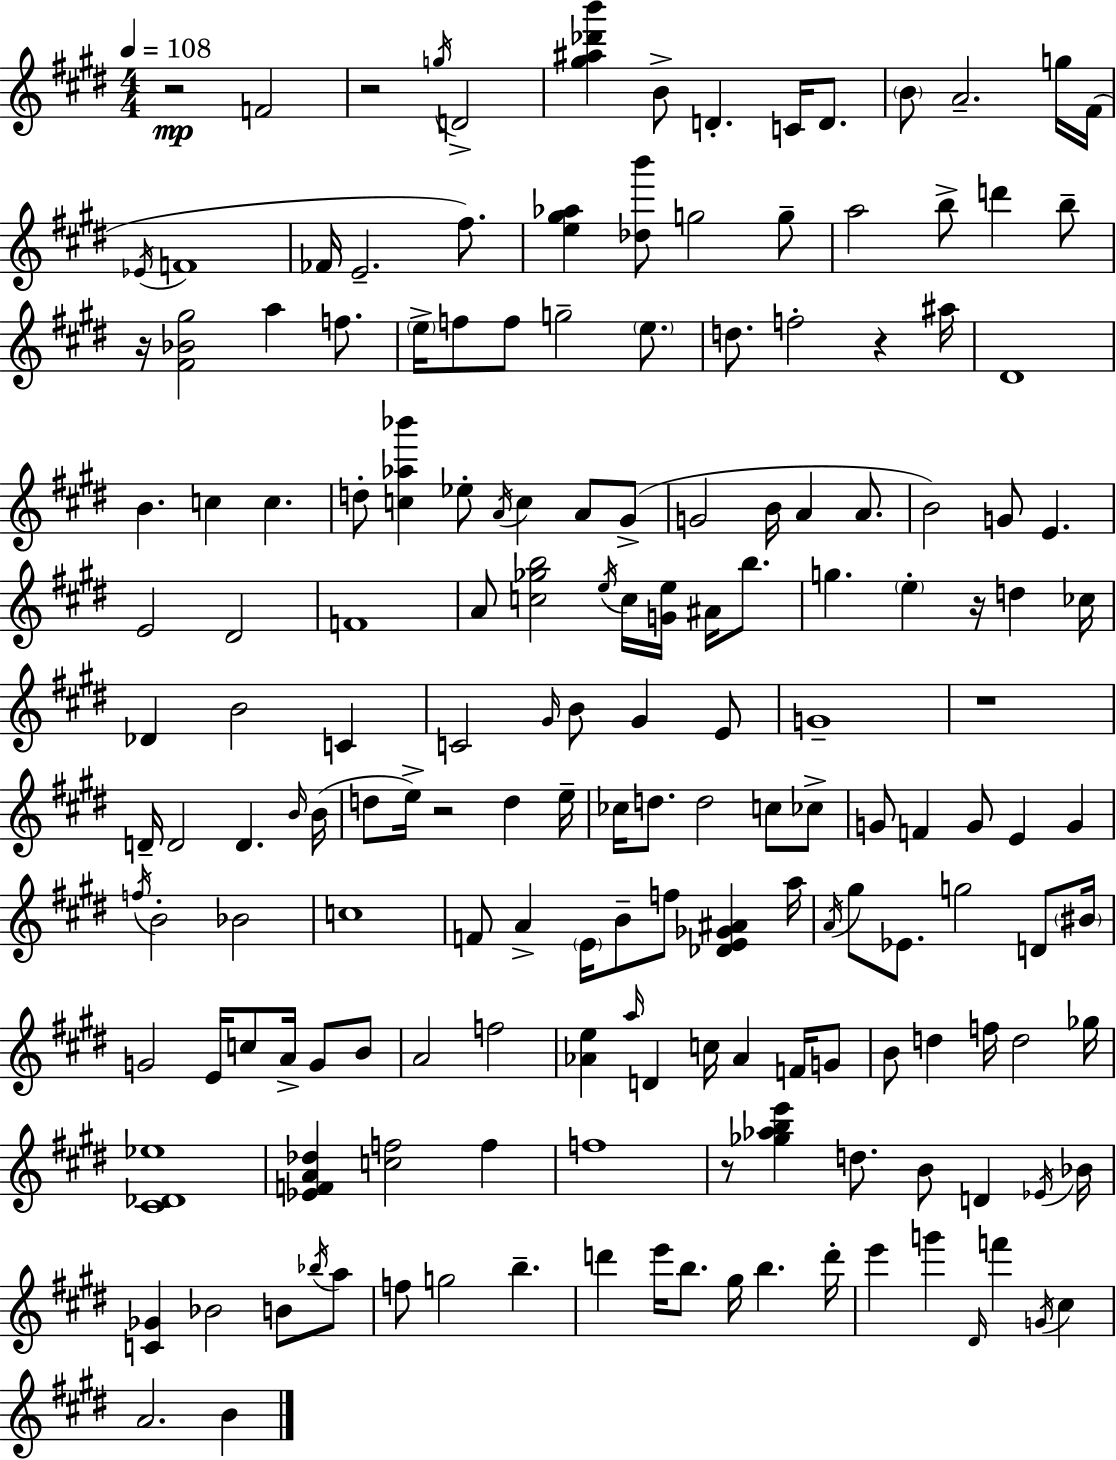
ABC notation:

X:1
T:
M:4/4
L:1/8
Q:1/4=108
K:E
!mp!z4 =F4 | z4 {/=g/2} !accent!=D4 | [g^a_d'b']2 !accent!B .=D3 =C/2 =D3/2 | B !tenuto!A6 =g/2 (F/2 |
{/_E/2} =F8 | _F/2 !tenuto!E6 ^f3/2) | [eg_a]2 [_db'] =g4 !tenuto!=g | a4 !accent!b =d'2 !tenuto!b |
z/2 [F_Bg]4 a2 =f3/2 | !accent!e/2 =f =f !tenuto!=g4 e3/2 | =d3/2 .=f4 z2 ^a/2 | D8 |
B3 =c2 =c3 | .=d [=c_a_b']2 ._e {/=A/2} =c2 =A (!accent!G | =G4 B/2 A2 A3/2 | B4) =G E3 |
E4 D4 | =F8 | A [=c_gb]4 {/e/2} =c/2 [=Ge]/2 ^A/2 b3/2 | =g3 .e2 z/2 =d2 _c/2 |
_D2 B4 =C2 | =C4 {G/2} B G2 E | !tenuto!=G8 | z8 |
!tenuto!=D/2 =D4 =D3 {B/2} (B/2 | =d !accent!e/2) z4 =d2 !tenuto!e/2 | _c/2 =d3/2 =d4 =c !accent!_c | =G =F2 =G E2 =G2 |
{/=f/2} .B4 _B4 | =c8 | =F !accent!A2 E/2 !tenuto!B =f [_DE_G^A]2 =a/2 | {/A/2} g _E3/2 =g4 =D ^B/2 |
=G4 E/2 =c !accent!A/2 =G B | A4 =f4 | [_Ae]2 {=a/2} =D2 =c/2 _A2 =F/2 =G | B =d2 =f/2 =d4 _g/2 |
[C_D_e]8 | [_E=FA_d]2 [=c=f]4 =f2 | =f8 | z [_g_abe']2 =d3/2 B =D2 {/_E/2} _B/2 |
[=C_G]2 _B4 =B {/_b/2} a | =f =g4 !tenuto!b3 | =d'2 e'/2 b3/2 g/2 b3 .=d'/2 | e'2 =g'2 {D/2} =f'2 {/=G/2} c2 |
A6 B2 |]